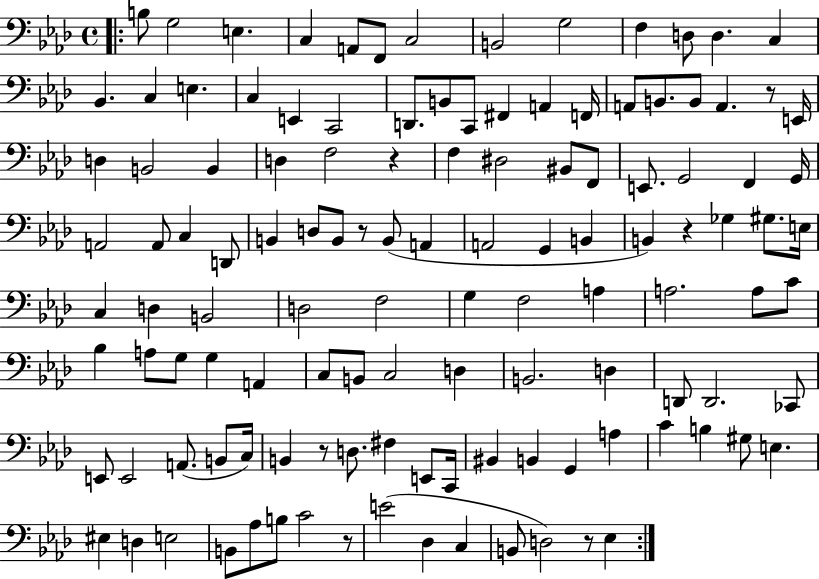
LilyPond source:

{
  \clef bass
  \time 4/4
  \defaultTimeSignature
  \key aes \major
  \repeat volta 2 { \bar ".|:" b8 g2 e4. | c4 a,8 f,8 c2 | b,2 g2 | f4 d8 d4. c4 | \break bes,4. c4 e4. | c4 e,4 c,2 | d,8. b,8 c,8 fis,4 a,4 f,16 | a,8 b,8. b,8 a,4. r8 e,16 | \break d4 b,2 b,4 | d4 f2 r4 | f4 dis2 bis,8 f,8 | e,8. g,2 f,4 g,16 | \break a,2 a,8 c4 d,8 | b,4 d8 b,8 r8 b,8( a,4 | a,2 g,4 b,4 | b,4) r4 ges4 gis8. e16 | \break c4 d4 b,2 | d2 f2 | g4 f2 a4 | a2. a8 c'8 | \break bes4 a8 g8 g4 a,4 | c8 b,8 c2 d4 | b,2. d4 | d,8 d,2. ces,8 | \break e,8 e,2 a,8.( b,8 c16) | b,4 r8 d8. fis4 e,8 c,16 | bis,4 b,4 g,4 a4 | c'4 b4 gis8 e4. | \break eis4 d4 e2 | b,8 aes8 b8 c'2 r8 | e'2( des4 c4 | b,8 d2) r8 ees4 | \break }
}